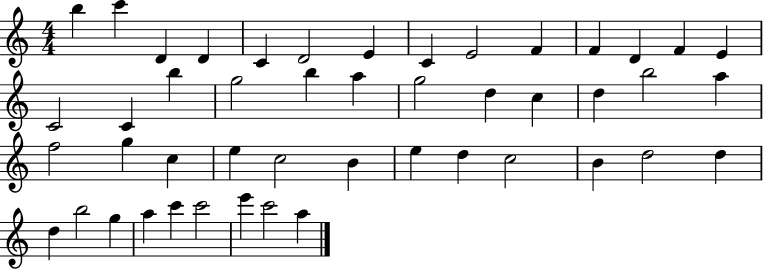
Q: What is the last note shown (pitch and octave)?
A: A5